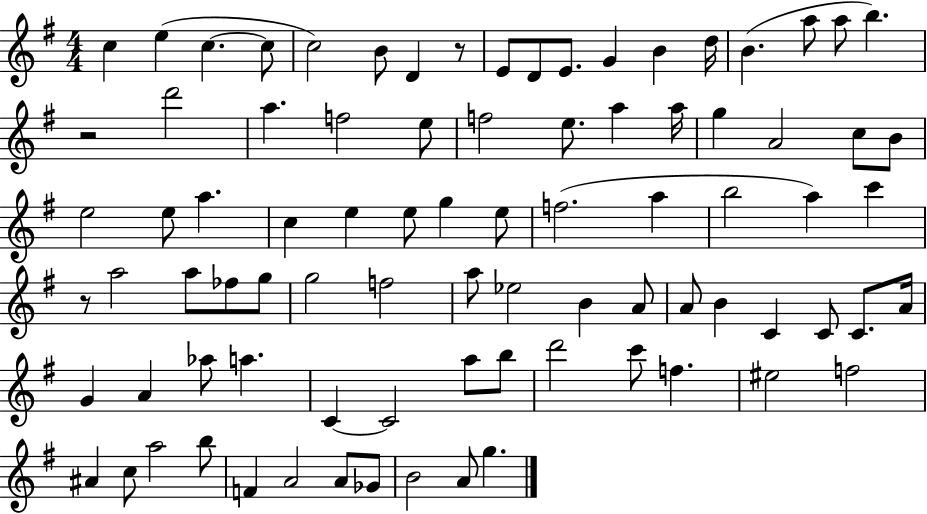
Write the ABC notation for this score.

X:1
T:
M:4/4
L:1/8
K:G
c2 (e2 c3- c | c4) B D2 z | E D E3/2 G2 B2 d/2 | (B3 a a b3) |
z4 d'4 | a3 =f4 e | =f4 e3/2 a2 a/2 | g2 A4 c B |
e4 e a3 | c2 e2 e g2 e | (=f6 a2 | b4 a2) c'2 |
z a4 a _f g | g4 =f4 | a _e4 B2 A | A B2 C2 C C3/2 A/2 |
G2 A2 _a =a3 | C2- C4 a b | d'4 c' =f3 | ^e4 =f4 |
^A2 c =a4 b | =F2 A4 A _G | B4 A g3 |]